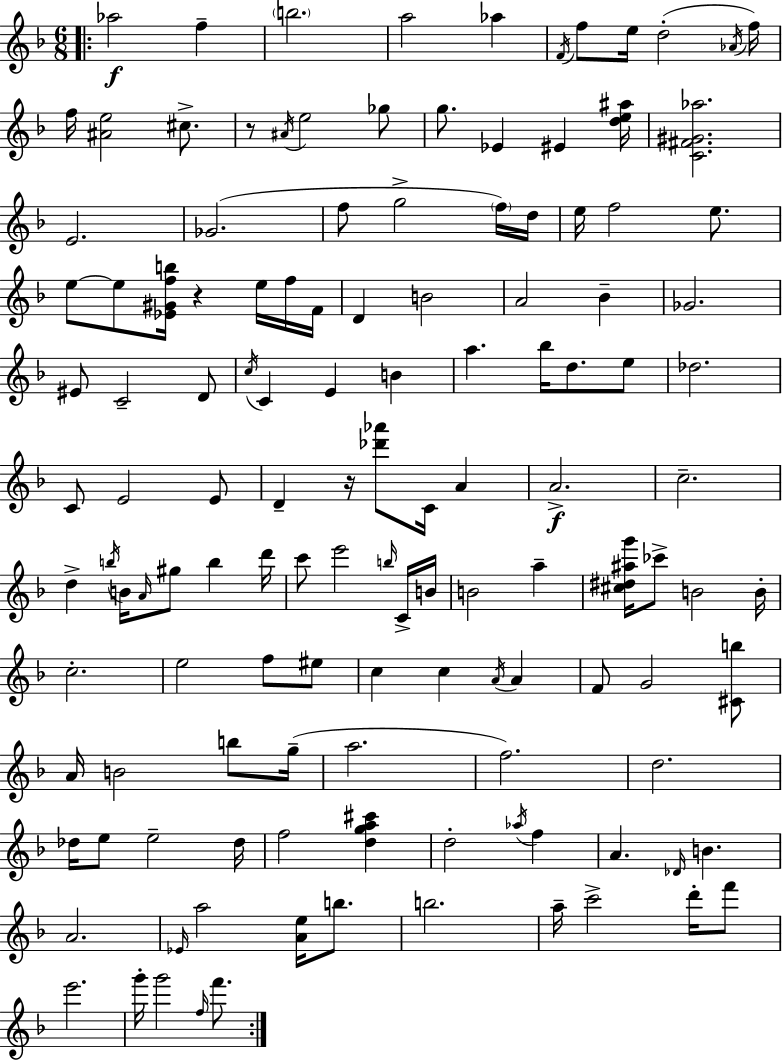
Ab5/h F5/q B5/h. A5/h Ab5/q {F4/s} F5/e E5/s D5/h {Ab4/s} F5/s F5/s [A#4,E5]/h C#5/e. R/e {A#4/s} E5/h Gb5/e G5/e. Eb4/q E#4/q [D5,E5,A#5]/s [C4,F#4,G#4,Ab5]/h. E4/h. Gb4/h. F5/e G5/h F5/s D5/s E5/s F5/h E5/e. E5/e E5/e [Eb4,G#4,F5,B5]/s R/q E5/s F5/s F4/s D4/q B4/h A4/h Bb4/q Gb4/h. E#4/e C4/h D4/e {C5/s} C4/q E4/q B4/q A5/q. Bb5/s D5/e. E5/e Db5/h. C4/e E4/h E4/e D4/q R/s [Db6,Ab6]/e C4/s A4/q A4/h. C5/h. D5/q {B5/s} B4/s {A4/s} G#5/e B5/q D6/s C6/e E6/h {B5/s} C4/s B4/s B4/h A5/q [C#5,D#5,A#5,G6]/s Cb6/e B4/h B4/s C5/h. E5/h F5/e E#5/e C5/q C5/q {A4/s} A4/q F4/e G4/h [C#4,B5]/e A4/s B4/h B5/e G5/s A5/h. F5/h. D5/h. Db5/s E5/e E5/h Db5/s F5/h [D5,G5,A5,C#6]/q D5/h {Ab5/s} F5/q A4/q. {Db4/s} B4/q. A4/h. {Eb4/s} A5/h [A4,E5]/s B5/e. B5/h. A5/s C6/h D6/s F6/e E6/h. G6/s G6/h {F5/s} F6/e.